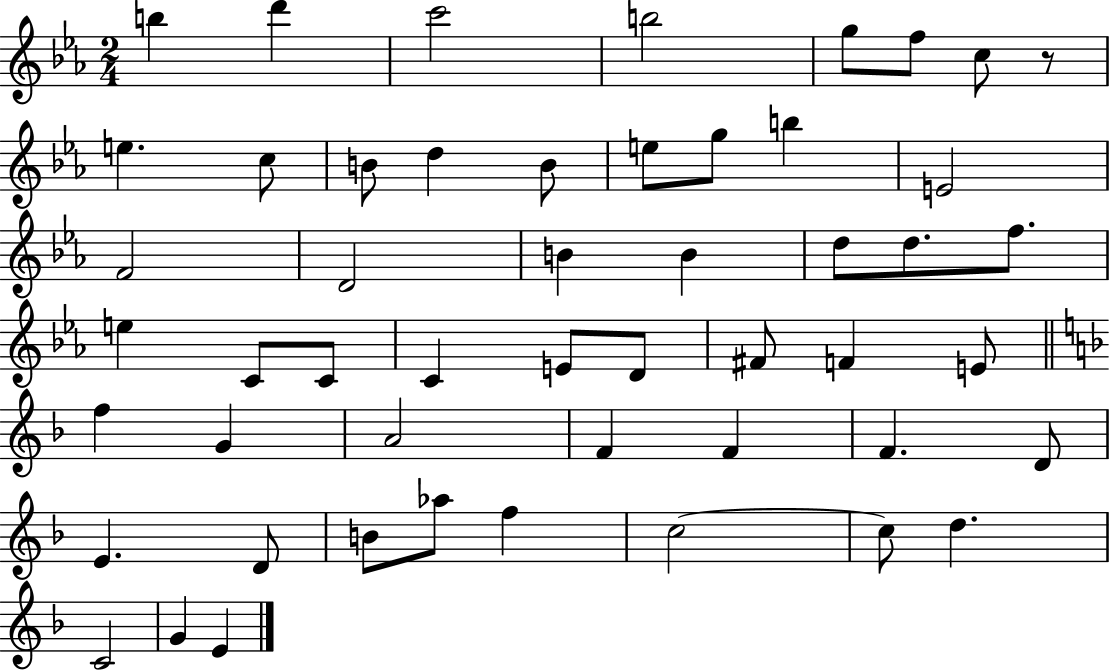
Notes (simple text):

B5/q D6/q C6/h B5/h G5/e F5/e C5/e R/e E5/q. C5/e B4/e D5/q B4/e E5/e G5/e B5/q E4/h F4/h D4/h B4/q B4/q D5/e D5/e. F5/e. E5/q C4/e C4/e C4/q E4/e D4/e F#4/e F4/q E4/e F5/q G4/q A4/h F4/q F4/q F4/q. D4/e E4/q. D4/e B4/e Ab5/e F5/q C5/h C5/e D5/q. C4/h G4/q E4/q